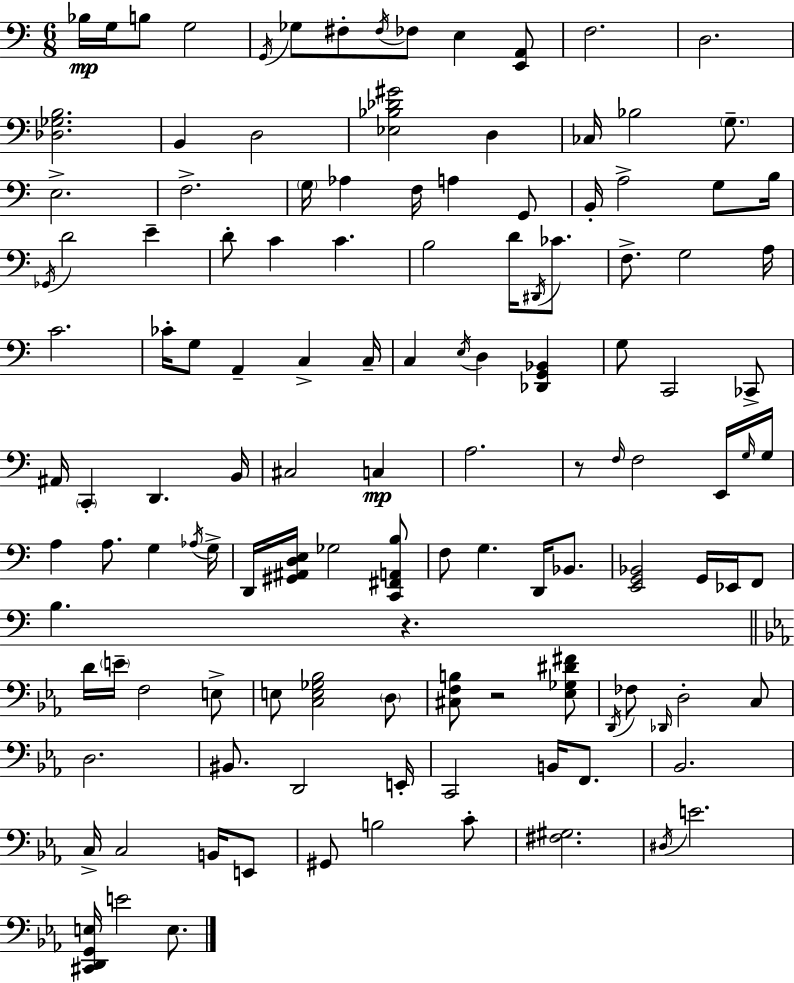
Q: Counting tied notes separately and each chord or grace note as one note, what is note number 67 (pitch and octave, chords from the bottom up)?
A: F3